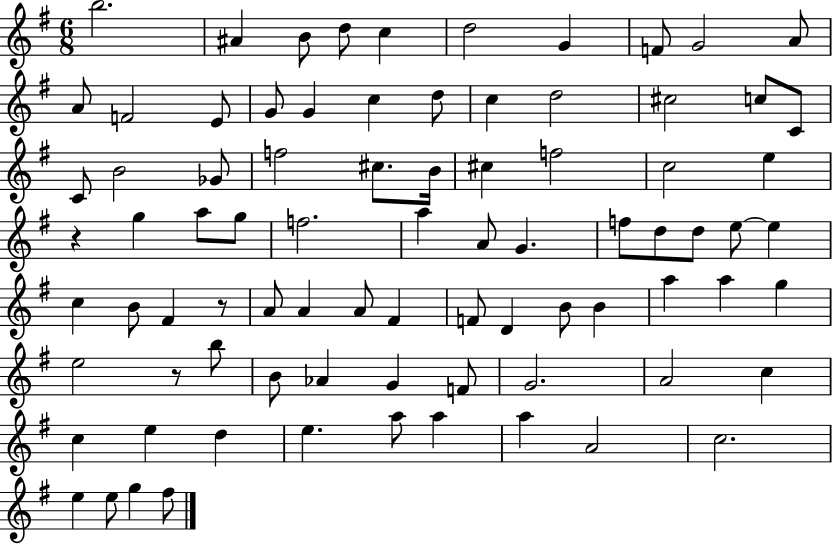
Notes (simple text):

B5/h. A#4/q B4/e D5/e C5/q D5/h G4/q F4/e G4/h A4/e A4/e F4/h E4/e G4/e G4/q C5/q D5/e C5/q D5/h C#5/h C5/e C4/e C4/e B4/h Gb4/e F5/h C#5/e. B4/s C#5/q F5/h C5/h E5/q R/q G5/q A5/e G5/e F5/h. A5/q A4/e G4/q. F5/e D5/e D5/e E5/e E5/q C5/q B4/e F#4/q R/e A4/e A4/q A4/e F#4/q F4/e D4/q B4/e B4/q A5/q A5/q G5/q E5/h R/e B5/e B4/e Ab4/q G4/q F4/e G4/h. A4/h C5/q C5/q E5/q D5/q E5/q. A5/e A5/q A5/q A4/h C5/h. E5/q E5/e G5/q F#5/e